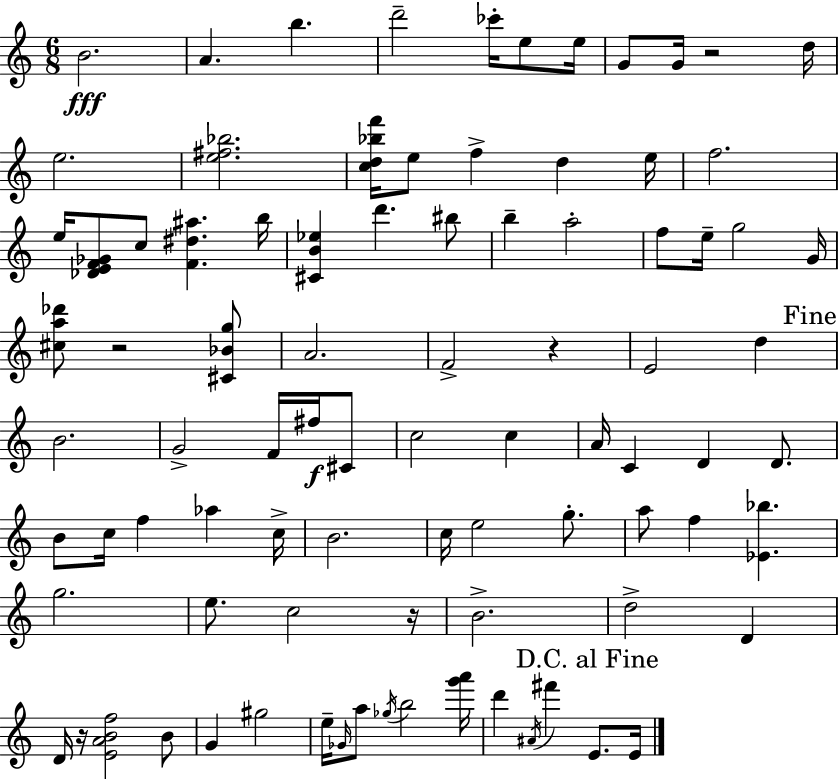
{
  \clef treble
  \numericTimeSignature
  \time 6/8
  \key c \major
  b'2.\fff | a'4. b''4. | d'''2-- ces'''16-. e''8 e''16 | g'8 g'16 r2 d''16 | \break e''2. | <e'' fis'' bes''>2. | <c'' d'' bes'' f'''>16 e''8 f''4-> d''4 e''16 | f''2. | \break e''16 <des' e' f' ges'>8 c''8 <f' dis'' ais''>4. b''16 | <cis' b' ees''>4 d'''4. bis''8 | b''4-- a''2-. | f''8 e''16-- g''2 g'16 | \break <cis'' a'' des'''>8 r2 <cis' bes' g''>8 | a'2. | f'2-> r4 | e'2 d''4 | \break \once \override Score.RehearsalMark.break-visibility = #begin-of-line-invisible \once \override Score.RehearsalMark.self-alignment-X = #RIGHT \mark "Fine" b'2. | g'2-> f'16 fis''16\f cis'8 | c''2 c''4 | a'16 c'4 d'4 d'8. | \break b'8 c''16 f''4 aes''4 c''16-> | b'2. | c''16 e''2 g''8.-. | a''8 f''4 <ees' bes''>4. | \break g''2. | e''8. c''2 r16 | b'2.-> | d''2-> d'4 | \break d'16 r16 <e' a' b' f''>2 b'8 | g'4 gis''2 | e''16-- \grace { ges'16 } a''8 \acciaccatura { ges''16 } b''2 <g''' a'''>16 | d'''4 \acciaccatura { ais'16 } fis'''4 e'8. e'16 | \break \once \override Score.RehearsalMark.break-visibility = #begin-of-line-invisible \once \override Score.RehearsalMark.self-alignment-X = #RIGHT \mark "D.C. al Fine" \bar "|."
}